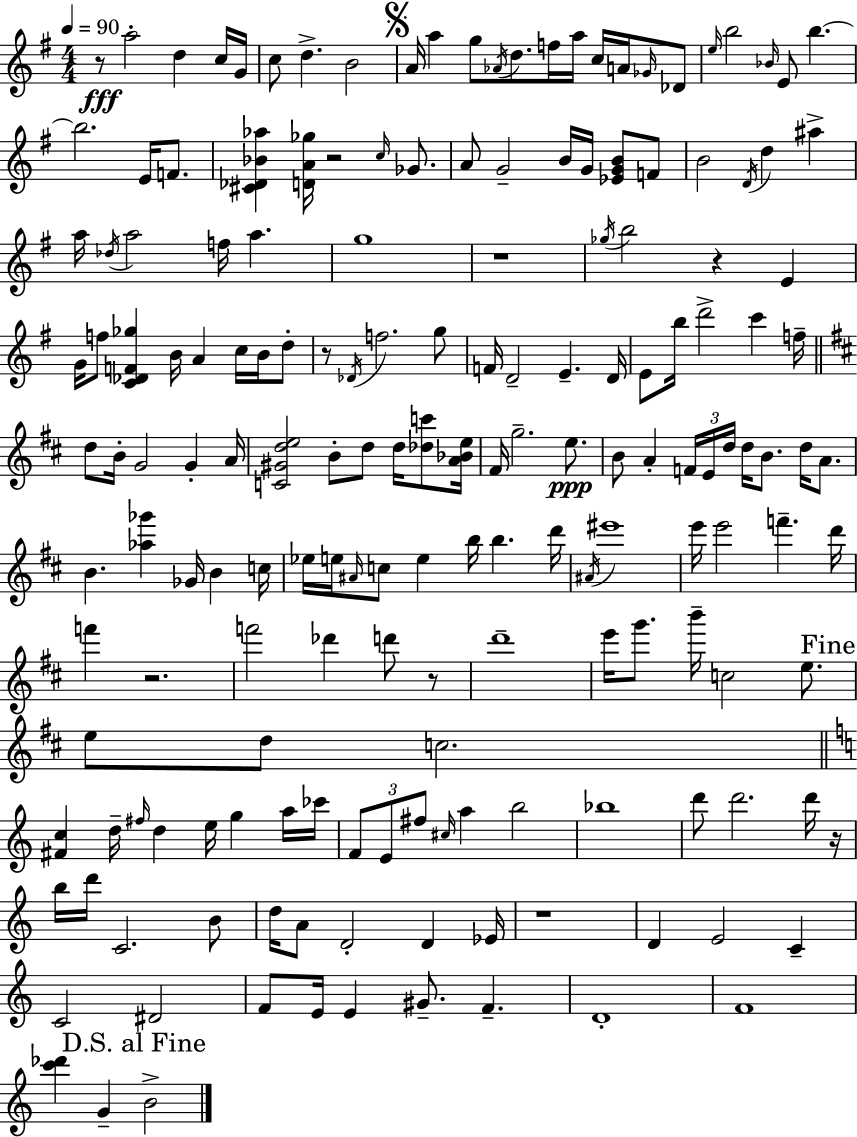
R/e A5/h D5/q C5/s G4/s C5/e D5/q. B4/h A4/s A5/q G5/e {Ab4/s} D5/e. F5/s A5/s C5/s A4/s {Gb4/s} Db4/e {E5/s} B5/h {Bb4/s} E4/e B5/q. B5/h. E4/s F4/e. [C#4,Db4,Bb4,Ab5]/q [D4,A4,Gb5]/s R/h {C5/s} Gb4/e. A4/e G4/h B4/s G4/s [Eb4,G4,B4]/e F4/e B4/h {D4/s} D5/q A#5/q A5/s {Db5/s} A5/h F5/s A5/q. G5/w R/w {Gb5/s} B5/h R/q E4/q G4/s F5/e [C4,Db4,F4,Gb5]/q B4/s A4/q C5/s B4/s D5/e R/e {Db4/s} F5/h. G5/e F4/s D4/h E4/q. D4/s E4/e B5/s D6/h C6/q F5/s D5/e B4/s G4/h G4/q A4/s [C4,G#4,D5,E5]/h B4/e D5/e D5/s [Db5,C6]/e [A4,Bb4,E5]/s F#4/s G5/h. E5/e. B4/e A4/q 3(F4/s E4/s D5/s) D5/s B4/e. D5/s A4/e. B4/q. [Ab5,Gb6]/q Gb4/s B4/q C5/s Eb5/s E5/s {A#4/s} C5/e E5/q B5/s B5/q. D6/s {A#4/s} E#6/w E6/s E6/h F6/q. D6/s F6/q R/h. F6/h Db6/q D6/e R/e D6/w E6/s G6/e. B6/s C5/h E5/e. E5/e D5/e C5/h. [F#4,C5]/q D5/s {F#5/s} D5/q E5/s G5/q A5/s Cb6/s 3(F4/e E4/e F#5/e) {C#5/s} A5/q B5/h Bb5/w D6/e D6/h. D6/s R/s B5/s D6/s C4/h. B4/e D5/s A4/e D4/h D4/q Eb4/s R/w D4/q E4/h C4/q C4/h D#4/h F4/e E4/s E4/q G#4/e. F4/q. D4/w F4/w [C6,Db6]/q G4/q B4/h